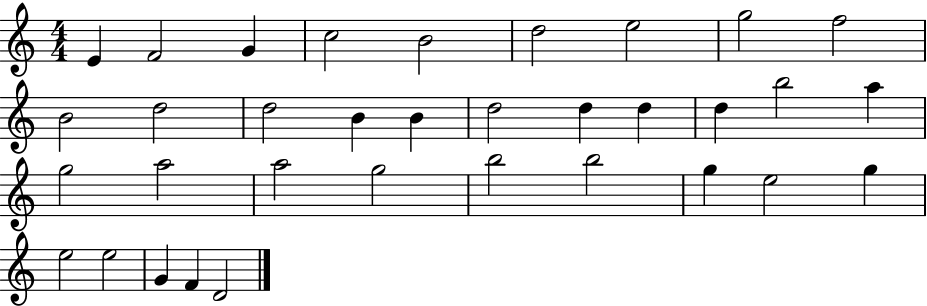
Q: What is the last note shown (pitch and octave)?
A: D4